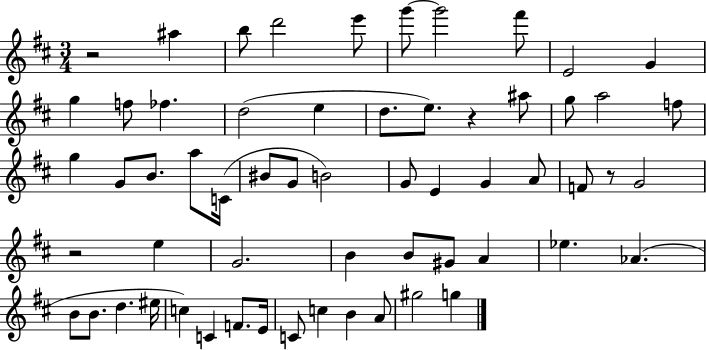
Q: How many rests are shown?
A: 4